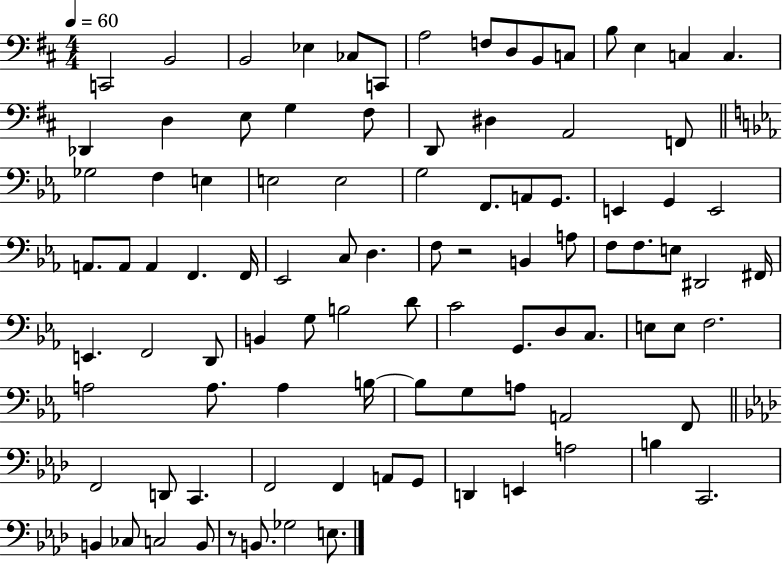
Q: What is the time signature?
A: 4/4